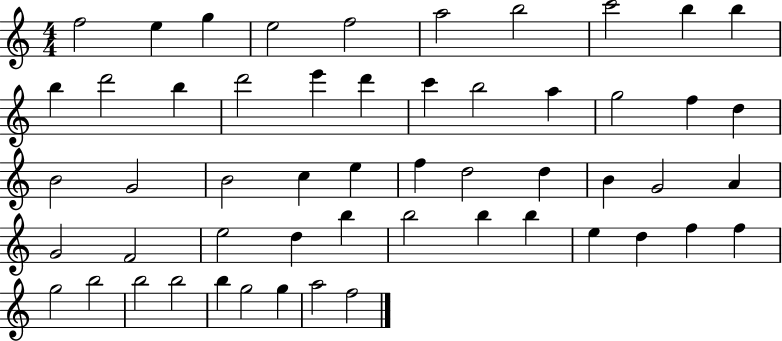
F5/h E5/q G5/q E5/h F5/h A5/h B5/h C6/h B5/q B5/q B5/q D6/h B5/q D6/h E6/q D6/q C6/q B5/h A5/q G5/h F5/q D5/q B4/h G4/h B4/h C5/q E5/q F5/q D5/h D5/q B4/q G4/h A4/q G4/h F4/h E5/h D5/q B5/q B5/h B5/q B5/q E5/q D5/q F5/q F5/q G5/h B5/h B5/h B5/h B5/q G5/h G5/q A5/h F5/h